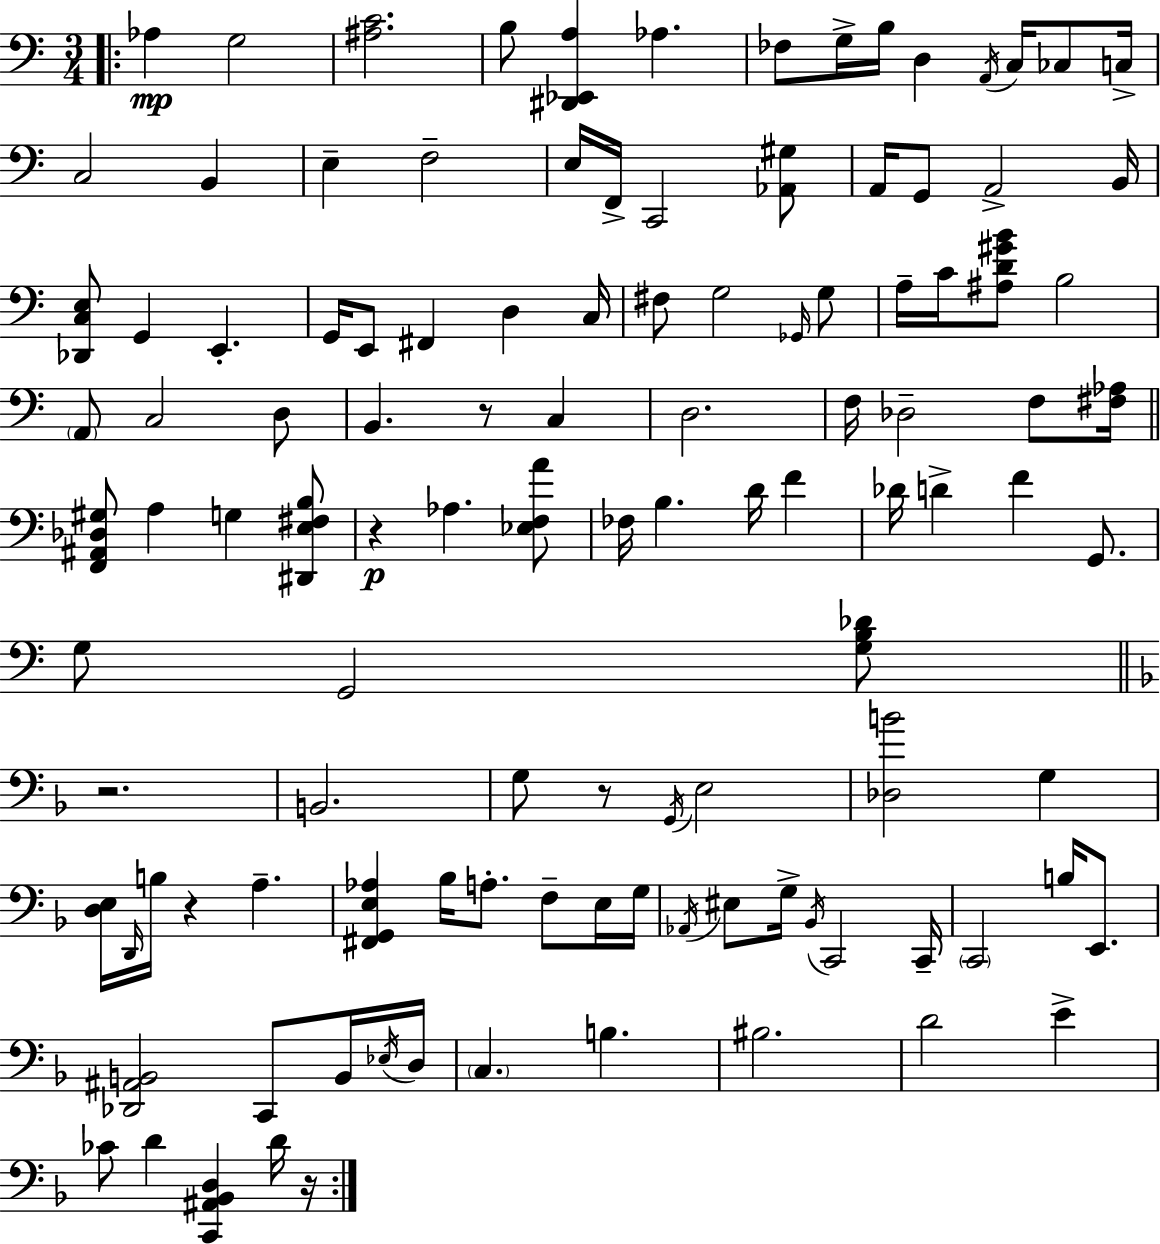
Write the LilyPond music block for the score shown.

{
  \clef bass
  \numericTimeSignature
  \time 3/4
  \key c \major
  \repeat volta 2 { \bar ".|:" aes4\mp g2 | <ais c'>2. | b8 <dis, ees, a>4 aes4. | fes8 g16-> b16 d4 \acciaccatura { a,16 } c16 ces8 c16-> | \break c2 b,4 | e4-- f2-- | e16 f,16-> c,2 <aes, gis>8 | a,16 g,8 a,2-> b,16 | \break <des, c e>8 g,4 e,4.-. | g,16 e,8 fis,4 d4 c16 | fis8 g2 \grace { ges,16 } g8 | a16-- c'16 <ais d' gis' b'>8 b2 | \break \parenthesize a,8 c2 d8 | b,4. r8 c4 | d2. | f16 des2-- f8 <fis aes>16 | \break \bar "||" \break \key a \minor <f, ais, des gis>8 a4 g4 <dis, e fis b>8 | r4\p aes4. <ees f a'>8 | fes16 b4. d'16 f'4 | des'16 d'4-> f'4 g,8. | \break g8 g,2 <g b des'>8 | \bar "||" \break \key d \minor r2. | b,2. | g8 r8 \acciaccatura { g,16 } e2 | <des b'>2 g4 | \break <d e>16 \grace { d,16 } b16 r4 a4.-- | <fis, g, e aes>4 bes16 a8.-. f8-- e16 g16 | \acciaccatura { aes,16 } eis8 g16-> \acciaccatura { bes,16 } c,2 c,16-- | \parenthesize c,2 b16 e,8. | \break <des, ais, b,>2 c,8 b,16 \acciaccatura { ees16 } d16 | \parenthesize c4. b4. | bis2. | d'2 e'4-> | \break ces'8 d'4 <c, ais, bes, d>4 d'16 r16 | }
}